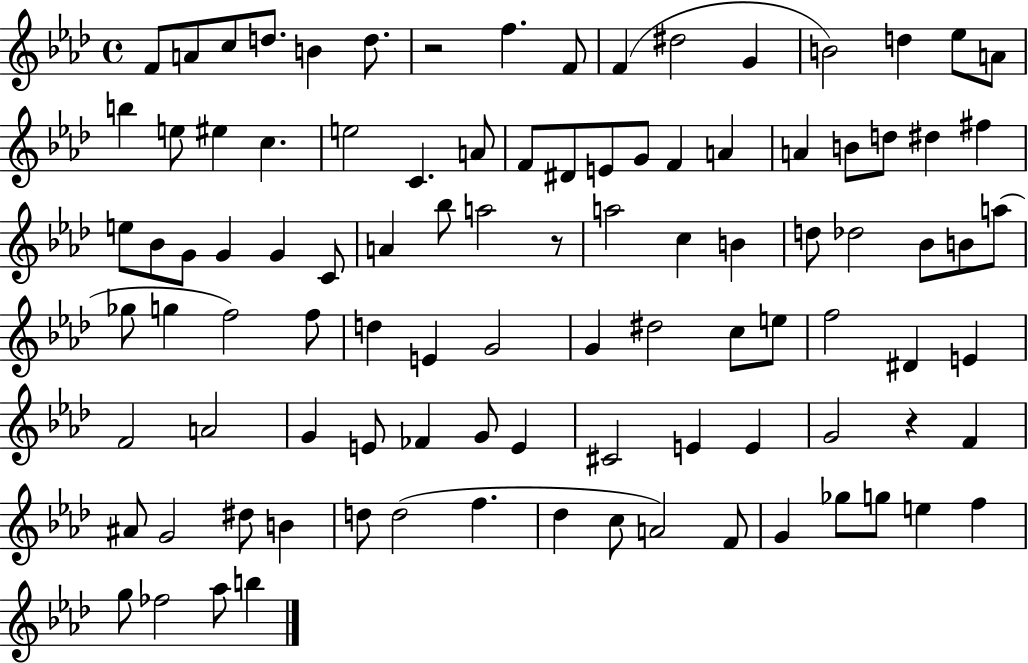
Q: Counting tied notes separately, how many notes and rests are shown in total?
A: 99